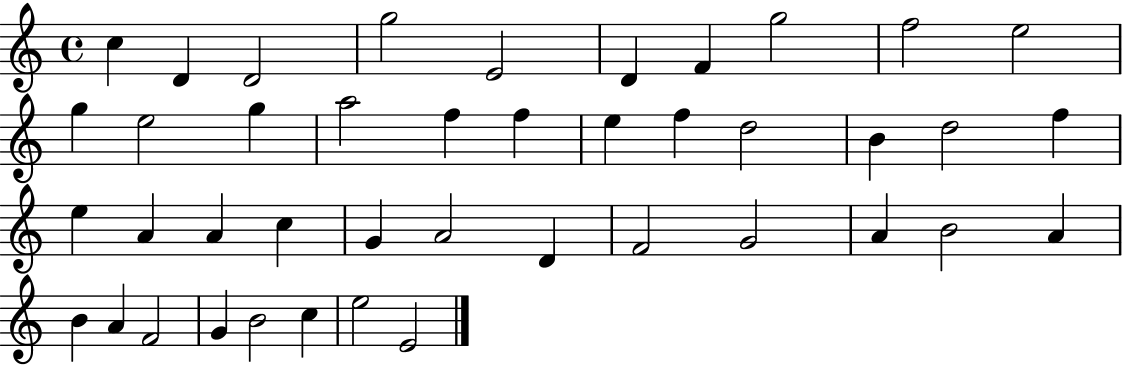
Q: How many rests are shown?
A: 0